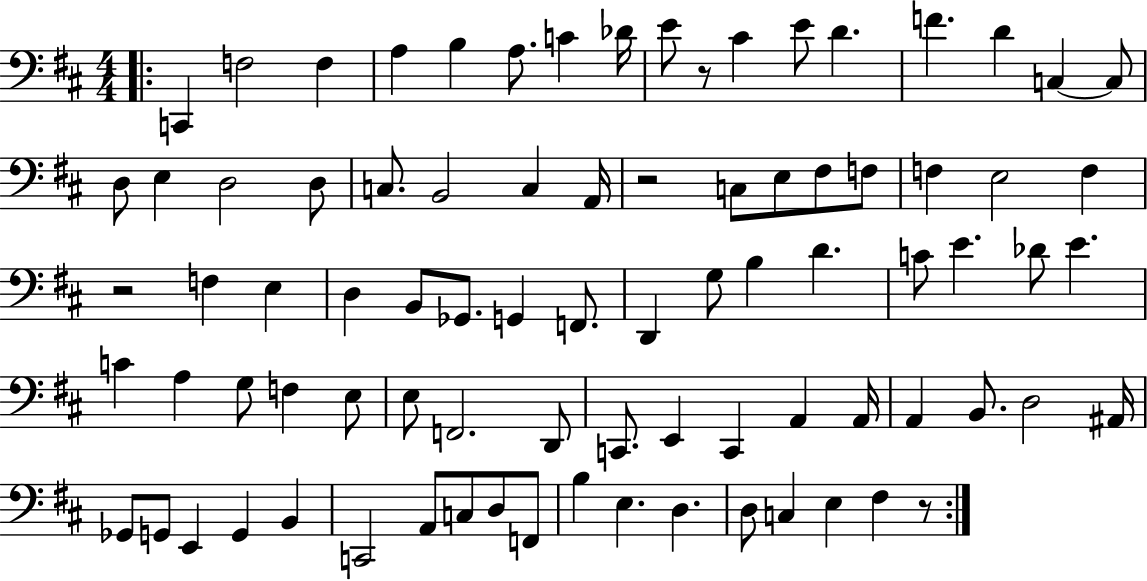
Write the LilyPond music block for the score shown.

{
  \clef bass
  \numericTimeSignature
  \time 4/4
  \key d \major
  \repeat volta 2 { \bar ".|:" c,4 f2 f4 | a4 b4 a8. c'4 des'16 | e'8 r8 cis'4 e'8 d'4. | f'4. d'4 c4~ c8 | \break d8 e4 d2 d8 | c8. b,2 c4 a,16 | r2 c8 e8 fis8 f8 | f4 e2 f4 | \break r2 f4 e4 | d4 b,8 ges,8. g,4 f,8. | d,4 g8 b4 d'4. | c'8 e'4. des'8 e'4. | \break c'4 a4 g8 f4 e8 | e8 f,2. d,8 | c,8. e,4 c,4 a,4 a,16 | a,4 b,8. d2 ais,16 | \break ges,8 g,8 e,4 g,4 b,4 | c,2 a,8 c8 d8 f,8 | b4 e4. d4. | d8 c4 e4 fis4 r8 | \break }
}